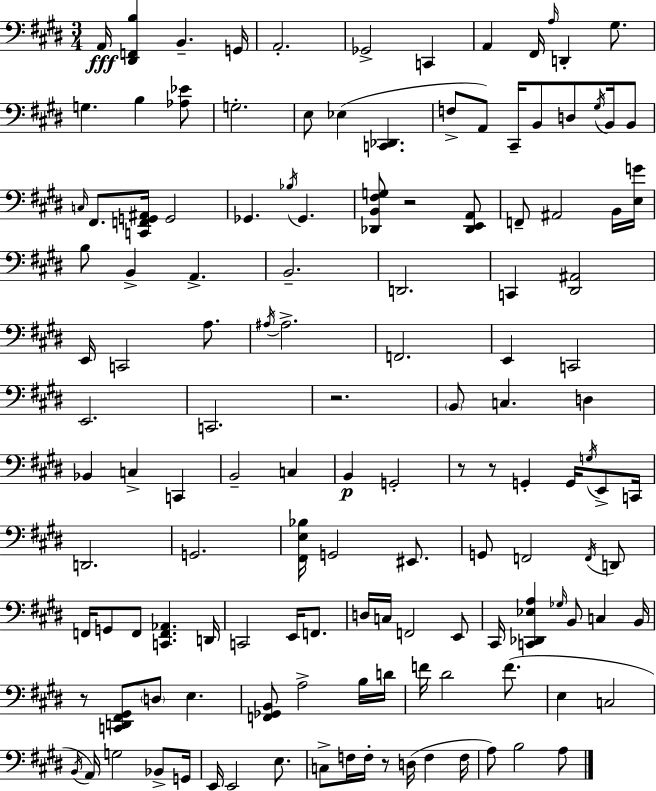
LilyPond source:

{
  \clef bass
  \numericTimeSignature
  \time 3/4
  \key e \major
  a,16\fff <dis, f, b>4 b,4.-- g,16 | a,2.-. | ges,2-> c,4 | a,4 fis,16 \grace { a16 } d,4-. gis8. | \break g4. b4 <aes ees'>8 | g2.-. | e8 ees4( <c, des,>4. | f8-> a,8) cis,16-- b,8 d8 \acciaccatura { gis16 } b,16 b,8 | \break \grace { c16 } fis,8. <c, f, g, ais,>16 g,2 | ges,4. \acciaccatura { bes16 } ges,4. | <des, b, fis g>8 r2 <des, e, a,>8 | f,8-- ais,2 b,16 <e g'>16 | \break b8 b,4-> a,4.-> | b,2.-- | d,2. | c,4 <dis, ais,>2 | \break e,16 c,2 a8. | \acciaccatura { ais16 } ais2.-> | f,2. | e,4 c,2 | \break e,2. | c,2. | r2. | \parenthesize b,8 c4. d4 | \break bes,4 c4-> c,4 | b,2-- c4 | b,4\p g,2-. | r8 r8 g,4-. g,16 \acciaccatura { g16 } e,8-> c,16 | \break d,2. | g,2. | <fis, e bes>16 g,2 eis,8. | g,8 f,2 \acciaccatura { f,16 } d,8 | \break f,16 g,8 f,8 <c, f, aes,>4. d,16 | c,2 e,16 f,8. | d16 c16 f,2 e,8 | cis,16 <c, des, ees a>4 \grace { ges16 } b,8 c4 b,16 | \break r8 <c, d, fis, gis,>8 \parenthesize d8 e4. | <f, ges, b,>8 a2-> b16 d'16 | f'16 dis'2 f'8.( | e4 c2 | \break \acciaccatura { b,16 }) a,16 g2 bes,8-> g,16 | e,16 e,2 e8. | c8-> f16 f16-. r8 d16( f4 f16 | a8) b2 a8 | \break \bar "|."
}